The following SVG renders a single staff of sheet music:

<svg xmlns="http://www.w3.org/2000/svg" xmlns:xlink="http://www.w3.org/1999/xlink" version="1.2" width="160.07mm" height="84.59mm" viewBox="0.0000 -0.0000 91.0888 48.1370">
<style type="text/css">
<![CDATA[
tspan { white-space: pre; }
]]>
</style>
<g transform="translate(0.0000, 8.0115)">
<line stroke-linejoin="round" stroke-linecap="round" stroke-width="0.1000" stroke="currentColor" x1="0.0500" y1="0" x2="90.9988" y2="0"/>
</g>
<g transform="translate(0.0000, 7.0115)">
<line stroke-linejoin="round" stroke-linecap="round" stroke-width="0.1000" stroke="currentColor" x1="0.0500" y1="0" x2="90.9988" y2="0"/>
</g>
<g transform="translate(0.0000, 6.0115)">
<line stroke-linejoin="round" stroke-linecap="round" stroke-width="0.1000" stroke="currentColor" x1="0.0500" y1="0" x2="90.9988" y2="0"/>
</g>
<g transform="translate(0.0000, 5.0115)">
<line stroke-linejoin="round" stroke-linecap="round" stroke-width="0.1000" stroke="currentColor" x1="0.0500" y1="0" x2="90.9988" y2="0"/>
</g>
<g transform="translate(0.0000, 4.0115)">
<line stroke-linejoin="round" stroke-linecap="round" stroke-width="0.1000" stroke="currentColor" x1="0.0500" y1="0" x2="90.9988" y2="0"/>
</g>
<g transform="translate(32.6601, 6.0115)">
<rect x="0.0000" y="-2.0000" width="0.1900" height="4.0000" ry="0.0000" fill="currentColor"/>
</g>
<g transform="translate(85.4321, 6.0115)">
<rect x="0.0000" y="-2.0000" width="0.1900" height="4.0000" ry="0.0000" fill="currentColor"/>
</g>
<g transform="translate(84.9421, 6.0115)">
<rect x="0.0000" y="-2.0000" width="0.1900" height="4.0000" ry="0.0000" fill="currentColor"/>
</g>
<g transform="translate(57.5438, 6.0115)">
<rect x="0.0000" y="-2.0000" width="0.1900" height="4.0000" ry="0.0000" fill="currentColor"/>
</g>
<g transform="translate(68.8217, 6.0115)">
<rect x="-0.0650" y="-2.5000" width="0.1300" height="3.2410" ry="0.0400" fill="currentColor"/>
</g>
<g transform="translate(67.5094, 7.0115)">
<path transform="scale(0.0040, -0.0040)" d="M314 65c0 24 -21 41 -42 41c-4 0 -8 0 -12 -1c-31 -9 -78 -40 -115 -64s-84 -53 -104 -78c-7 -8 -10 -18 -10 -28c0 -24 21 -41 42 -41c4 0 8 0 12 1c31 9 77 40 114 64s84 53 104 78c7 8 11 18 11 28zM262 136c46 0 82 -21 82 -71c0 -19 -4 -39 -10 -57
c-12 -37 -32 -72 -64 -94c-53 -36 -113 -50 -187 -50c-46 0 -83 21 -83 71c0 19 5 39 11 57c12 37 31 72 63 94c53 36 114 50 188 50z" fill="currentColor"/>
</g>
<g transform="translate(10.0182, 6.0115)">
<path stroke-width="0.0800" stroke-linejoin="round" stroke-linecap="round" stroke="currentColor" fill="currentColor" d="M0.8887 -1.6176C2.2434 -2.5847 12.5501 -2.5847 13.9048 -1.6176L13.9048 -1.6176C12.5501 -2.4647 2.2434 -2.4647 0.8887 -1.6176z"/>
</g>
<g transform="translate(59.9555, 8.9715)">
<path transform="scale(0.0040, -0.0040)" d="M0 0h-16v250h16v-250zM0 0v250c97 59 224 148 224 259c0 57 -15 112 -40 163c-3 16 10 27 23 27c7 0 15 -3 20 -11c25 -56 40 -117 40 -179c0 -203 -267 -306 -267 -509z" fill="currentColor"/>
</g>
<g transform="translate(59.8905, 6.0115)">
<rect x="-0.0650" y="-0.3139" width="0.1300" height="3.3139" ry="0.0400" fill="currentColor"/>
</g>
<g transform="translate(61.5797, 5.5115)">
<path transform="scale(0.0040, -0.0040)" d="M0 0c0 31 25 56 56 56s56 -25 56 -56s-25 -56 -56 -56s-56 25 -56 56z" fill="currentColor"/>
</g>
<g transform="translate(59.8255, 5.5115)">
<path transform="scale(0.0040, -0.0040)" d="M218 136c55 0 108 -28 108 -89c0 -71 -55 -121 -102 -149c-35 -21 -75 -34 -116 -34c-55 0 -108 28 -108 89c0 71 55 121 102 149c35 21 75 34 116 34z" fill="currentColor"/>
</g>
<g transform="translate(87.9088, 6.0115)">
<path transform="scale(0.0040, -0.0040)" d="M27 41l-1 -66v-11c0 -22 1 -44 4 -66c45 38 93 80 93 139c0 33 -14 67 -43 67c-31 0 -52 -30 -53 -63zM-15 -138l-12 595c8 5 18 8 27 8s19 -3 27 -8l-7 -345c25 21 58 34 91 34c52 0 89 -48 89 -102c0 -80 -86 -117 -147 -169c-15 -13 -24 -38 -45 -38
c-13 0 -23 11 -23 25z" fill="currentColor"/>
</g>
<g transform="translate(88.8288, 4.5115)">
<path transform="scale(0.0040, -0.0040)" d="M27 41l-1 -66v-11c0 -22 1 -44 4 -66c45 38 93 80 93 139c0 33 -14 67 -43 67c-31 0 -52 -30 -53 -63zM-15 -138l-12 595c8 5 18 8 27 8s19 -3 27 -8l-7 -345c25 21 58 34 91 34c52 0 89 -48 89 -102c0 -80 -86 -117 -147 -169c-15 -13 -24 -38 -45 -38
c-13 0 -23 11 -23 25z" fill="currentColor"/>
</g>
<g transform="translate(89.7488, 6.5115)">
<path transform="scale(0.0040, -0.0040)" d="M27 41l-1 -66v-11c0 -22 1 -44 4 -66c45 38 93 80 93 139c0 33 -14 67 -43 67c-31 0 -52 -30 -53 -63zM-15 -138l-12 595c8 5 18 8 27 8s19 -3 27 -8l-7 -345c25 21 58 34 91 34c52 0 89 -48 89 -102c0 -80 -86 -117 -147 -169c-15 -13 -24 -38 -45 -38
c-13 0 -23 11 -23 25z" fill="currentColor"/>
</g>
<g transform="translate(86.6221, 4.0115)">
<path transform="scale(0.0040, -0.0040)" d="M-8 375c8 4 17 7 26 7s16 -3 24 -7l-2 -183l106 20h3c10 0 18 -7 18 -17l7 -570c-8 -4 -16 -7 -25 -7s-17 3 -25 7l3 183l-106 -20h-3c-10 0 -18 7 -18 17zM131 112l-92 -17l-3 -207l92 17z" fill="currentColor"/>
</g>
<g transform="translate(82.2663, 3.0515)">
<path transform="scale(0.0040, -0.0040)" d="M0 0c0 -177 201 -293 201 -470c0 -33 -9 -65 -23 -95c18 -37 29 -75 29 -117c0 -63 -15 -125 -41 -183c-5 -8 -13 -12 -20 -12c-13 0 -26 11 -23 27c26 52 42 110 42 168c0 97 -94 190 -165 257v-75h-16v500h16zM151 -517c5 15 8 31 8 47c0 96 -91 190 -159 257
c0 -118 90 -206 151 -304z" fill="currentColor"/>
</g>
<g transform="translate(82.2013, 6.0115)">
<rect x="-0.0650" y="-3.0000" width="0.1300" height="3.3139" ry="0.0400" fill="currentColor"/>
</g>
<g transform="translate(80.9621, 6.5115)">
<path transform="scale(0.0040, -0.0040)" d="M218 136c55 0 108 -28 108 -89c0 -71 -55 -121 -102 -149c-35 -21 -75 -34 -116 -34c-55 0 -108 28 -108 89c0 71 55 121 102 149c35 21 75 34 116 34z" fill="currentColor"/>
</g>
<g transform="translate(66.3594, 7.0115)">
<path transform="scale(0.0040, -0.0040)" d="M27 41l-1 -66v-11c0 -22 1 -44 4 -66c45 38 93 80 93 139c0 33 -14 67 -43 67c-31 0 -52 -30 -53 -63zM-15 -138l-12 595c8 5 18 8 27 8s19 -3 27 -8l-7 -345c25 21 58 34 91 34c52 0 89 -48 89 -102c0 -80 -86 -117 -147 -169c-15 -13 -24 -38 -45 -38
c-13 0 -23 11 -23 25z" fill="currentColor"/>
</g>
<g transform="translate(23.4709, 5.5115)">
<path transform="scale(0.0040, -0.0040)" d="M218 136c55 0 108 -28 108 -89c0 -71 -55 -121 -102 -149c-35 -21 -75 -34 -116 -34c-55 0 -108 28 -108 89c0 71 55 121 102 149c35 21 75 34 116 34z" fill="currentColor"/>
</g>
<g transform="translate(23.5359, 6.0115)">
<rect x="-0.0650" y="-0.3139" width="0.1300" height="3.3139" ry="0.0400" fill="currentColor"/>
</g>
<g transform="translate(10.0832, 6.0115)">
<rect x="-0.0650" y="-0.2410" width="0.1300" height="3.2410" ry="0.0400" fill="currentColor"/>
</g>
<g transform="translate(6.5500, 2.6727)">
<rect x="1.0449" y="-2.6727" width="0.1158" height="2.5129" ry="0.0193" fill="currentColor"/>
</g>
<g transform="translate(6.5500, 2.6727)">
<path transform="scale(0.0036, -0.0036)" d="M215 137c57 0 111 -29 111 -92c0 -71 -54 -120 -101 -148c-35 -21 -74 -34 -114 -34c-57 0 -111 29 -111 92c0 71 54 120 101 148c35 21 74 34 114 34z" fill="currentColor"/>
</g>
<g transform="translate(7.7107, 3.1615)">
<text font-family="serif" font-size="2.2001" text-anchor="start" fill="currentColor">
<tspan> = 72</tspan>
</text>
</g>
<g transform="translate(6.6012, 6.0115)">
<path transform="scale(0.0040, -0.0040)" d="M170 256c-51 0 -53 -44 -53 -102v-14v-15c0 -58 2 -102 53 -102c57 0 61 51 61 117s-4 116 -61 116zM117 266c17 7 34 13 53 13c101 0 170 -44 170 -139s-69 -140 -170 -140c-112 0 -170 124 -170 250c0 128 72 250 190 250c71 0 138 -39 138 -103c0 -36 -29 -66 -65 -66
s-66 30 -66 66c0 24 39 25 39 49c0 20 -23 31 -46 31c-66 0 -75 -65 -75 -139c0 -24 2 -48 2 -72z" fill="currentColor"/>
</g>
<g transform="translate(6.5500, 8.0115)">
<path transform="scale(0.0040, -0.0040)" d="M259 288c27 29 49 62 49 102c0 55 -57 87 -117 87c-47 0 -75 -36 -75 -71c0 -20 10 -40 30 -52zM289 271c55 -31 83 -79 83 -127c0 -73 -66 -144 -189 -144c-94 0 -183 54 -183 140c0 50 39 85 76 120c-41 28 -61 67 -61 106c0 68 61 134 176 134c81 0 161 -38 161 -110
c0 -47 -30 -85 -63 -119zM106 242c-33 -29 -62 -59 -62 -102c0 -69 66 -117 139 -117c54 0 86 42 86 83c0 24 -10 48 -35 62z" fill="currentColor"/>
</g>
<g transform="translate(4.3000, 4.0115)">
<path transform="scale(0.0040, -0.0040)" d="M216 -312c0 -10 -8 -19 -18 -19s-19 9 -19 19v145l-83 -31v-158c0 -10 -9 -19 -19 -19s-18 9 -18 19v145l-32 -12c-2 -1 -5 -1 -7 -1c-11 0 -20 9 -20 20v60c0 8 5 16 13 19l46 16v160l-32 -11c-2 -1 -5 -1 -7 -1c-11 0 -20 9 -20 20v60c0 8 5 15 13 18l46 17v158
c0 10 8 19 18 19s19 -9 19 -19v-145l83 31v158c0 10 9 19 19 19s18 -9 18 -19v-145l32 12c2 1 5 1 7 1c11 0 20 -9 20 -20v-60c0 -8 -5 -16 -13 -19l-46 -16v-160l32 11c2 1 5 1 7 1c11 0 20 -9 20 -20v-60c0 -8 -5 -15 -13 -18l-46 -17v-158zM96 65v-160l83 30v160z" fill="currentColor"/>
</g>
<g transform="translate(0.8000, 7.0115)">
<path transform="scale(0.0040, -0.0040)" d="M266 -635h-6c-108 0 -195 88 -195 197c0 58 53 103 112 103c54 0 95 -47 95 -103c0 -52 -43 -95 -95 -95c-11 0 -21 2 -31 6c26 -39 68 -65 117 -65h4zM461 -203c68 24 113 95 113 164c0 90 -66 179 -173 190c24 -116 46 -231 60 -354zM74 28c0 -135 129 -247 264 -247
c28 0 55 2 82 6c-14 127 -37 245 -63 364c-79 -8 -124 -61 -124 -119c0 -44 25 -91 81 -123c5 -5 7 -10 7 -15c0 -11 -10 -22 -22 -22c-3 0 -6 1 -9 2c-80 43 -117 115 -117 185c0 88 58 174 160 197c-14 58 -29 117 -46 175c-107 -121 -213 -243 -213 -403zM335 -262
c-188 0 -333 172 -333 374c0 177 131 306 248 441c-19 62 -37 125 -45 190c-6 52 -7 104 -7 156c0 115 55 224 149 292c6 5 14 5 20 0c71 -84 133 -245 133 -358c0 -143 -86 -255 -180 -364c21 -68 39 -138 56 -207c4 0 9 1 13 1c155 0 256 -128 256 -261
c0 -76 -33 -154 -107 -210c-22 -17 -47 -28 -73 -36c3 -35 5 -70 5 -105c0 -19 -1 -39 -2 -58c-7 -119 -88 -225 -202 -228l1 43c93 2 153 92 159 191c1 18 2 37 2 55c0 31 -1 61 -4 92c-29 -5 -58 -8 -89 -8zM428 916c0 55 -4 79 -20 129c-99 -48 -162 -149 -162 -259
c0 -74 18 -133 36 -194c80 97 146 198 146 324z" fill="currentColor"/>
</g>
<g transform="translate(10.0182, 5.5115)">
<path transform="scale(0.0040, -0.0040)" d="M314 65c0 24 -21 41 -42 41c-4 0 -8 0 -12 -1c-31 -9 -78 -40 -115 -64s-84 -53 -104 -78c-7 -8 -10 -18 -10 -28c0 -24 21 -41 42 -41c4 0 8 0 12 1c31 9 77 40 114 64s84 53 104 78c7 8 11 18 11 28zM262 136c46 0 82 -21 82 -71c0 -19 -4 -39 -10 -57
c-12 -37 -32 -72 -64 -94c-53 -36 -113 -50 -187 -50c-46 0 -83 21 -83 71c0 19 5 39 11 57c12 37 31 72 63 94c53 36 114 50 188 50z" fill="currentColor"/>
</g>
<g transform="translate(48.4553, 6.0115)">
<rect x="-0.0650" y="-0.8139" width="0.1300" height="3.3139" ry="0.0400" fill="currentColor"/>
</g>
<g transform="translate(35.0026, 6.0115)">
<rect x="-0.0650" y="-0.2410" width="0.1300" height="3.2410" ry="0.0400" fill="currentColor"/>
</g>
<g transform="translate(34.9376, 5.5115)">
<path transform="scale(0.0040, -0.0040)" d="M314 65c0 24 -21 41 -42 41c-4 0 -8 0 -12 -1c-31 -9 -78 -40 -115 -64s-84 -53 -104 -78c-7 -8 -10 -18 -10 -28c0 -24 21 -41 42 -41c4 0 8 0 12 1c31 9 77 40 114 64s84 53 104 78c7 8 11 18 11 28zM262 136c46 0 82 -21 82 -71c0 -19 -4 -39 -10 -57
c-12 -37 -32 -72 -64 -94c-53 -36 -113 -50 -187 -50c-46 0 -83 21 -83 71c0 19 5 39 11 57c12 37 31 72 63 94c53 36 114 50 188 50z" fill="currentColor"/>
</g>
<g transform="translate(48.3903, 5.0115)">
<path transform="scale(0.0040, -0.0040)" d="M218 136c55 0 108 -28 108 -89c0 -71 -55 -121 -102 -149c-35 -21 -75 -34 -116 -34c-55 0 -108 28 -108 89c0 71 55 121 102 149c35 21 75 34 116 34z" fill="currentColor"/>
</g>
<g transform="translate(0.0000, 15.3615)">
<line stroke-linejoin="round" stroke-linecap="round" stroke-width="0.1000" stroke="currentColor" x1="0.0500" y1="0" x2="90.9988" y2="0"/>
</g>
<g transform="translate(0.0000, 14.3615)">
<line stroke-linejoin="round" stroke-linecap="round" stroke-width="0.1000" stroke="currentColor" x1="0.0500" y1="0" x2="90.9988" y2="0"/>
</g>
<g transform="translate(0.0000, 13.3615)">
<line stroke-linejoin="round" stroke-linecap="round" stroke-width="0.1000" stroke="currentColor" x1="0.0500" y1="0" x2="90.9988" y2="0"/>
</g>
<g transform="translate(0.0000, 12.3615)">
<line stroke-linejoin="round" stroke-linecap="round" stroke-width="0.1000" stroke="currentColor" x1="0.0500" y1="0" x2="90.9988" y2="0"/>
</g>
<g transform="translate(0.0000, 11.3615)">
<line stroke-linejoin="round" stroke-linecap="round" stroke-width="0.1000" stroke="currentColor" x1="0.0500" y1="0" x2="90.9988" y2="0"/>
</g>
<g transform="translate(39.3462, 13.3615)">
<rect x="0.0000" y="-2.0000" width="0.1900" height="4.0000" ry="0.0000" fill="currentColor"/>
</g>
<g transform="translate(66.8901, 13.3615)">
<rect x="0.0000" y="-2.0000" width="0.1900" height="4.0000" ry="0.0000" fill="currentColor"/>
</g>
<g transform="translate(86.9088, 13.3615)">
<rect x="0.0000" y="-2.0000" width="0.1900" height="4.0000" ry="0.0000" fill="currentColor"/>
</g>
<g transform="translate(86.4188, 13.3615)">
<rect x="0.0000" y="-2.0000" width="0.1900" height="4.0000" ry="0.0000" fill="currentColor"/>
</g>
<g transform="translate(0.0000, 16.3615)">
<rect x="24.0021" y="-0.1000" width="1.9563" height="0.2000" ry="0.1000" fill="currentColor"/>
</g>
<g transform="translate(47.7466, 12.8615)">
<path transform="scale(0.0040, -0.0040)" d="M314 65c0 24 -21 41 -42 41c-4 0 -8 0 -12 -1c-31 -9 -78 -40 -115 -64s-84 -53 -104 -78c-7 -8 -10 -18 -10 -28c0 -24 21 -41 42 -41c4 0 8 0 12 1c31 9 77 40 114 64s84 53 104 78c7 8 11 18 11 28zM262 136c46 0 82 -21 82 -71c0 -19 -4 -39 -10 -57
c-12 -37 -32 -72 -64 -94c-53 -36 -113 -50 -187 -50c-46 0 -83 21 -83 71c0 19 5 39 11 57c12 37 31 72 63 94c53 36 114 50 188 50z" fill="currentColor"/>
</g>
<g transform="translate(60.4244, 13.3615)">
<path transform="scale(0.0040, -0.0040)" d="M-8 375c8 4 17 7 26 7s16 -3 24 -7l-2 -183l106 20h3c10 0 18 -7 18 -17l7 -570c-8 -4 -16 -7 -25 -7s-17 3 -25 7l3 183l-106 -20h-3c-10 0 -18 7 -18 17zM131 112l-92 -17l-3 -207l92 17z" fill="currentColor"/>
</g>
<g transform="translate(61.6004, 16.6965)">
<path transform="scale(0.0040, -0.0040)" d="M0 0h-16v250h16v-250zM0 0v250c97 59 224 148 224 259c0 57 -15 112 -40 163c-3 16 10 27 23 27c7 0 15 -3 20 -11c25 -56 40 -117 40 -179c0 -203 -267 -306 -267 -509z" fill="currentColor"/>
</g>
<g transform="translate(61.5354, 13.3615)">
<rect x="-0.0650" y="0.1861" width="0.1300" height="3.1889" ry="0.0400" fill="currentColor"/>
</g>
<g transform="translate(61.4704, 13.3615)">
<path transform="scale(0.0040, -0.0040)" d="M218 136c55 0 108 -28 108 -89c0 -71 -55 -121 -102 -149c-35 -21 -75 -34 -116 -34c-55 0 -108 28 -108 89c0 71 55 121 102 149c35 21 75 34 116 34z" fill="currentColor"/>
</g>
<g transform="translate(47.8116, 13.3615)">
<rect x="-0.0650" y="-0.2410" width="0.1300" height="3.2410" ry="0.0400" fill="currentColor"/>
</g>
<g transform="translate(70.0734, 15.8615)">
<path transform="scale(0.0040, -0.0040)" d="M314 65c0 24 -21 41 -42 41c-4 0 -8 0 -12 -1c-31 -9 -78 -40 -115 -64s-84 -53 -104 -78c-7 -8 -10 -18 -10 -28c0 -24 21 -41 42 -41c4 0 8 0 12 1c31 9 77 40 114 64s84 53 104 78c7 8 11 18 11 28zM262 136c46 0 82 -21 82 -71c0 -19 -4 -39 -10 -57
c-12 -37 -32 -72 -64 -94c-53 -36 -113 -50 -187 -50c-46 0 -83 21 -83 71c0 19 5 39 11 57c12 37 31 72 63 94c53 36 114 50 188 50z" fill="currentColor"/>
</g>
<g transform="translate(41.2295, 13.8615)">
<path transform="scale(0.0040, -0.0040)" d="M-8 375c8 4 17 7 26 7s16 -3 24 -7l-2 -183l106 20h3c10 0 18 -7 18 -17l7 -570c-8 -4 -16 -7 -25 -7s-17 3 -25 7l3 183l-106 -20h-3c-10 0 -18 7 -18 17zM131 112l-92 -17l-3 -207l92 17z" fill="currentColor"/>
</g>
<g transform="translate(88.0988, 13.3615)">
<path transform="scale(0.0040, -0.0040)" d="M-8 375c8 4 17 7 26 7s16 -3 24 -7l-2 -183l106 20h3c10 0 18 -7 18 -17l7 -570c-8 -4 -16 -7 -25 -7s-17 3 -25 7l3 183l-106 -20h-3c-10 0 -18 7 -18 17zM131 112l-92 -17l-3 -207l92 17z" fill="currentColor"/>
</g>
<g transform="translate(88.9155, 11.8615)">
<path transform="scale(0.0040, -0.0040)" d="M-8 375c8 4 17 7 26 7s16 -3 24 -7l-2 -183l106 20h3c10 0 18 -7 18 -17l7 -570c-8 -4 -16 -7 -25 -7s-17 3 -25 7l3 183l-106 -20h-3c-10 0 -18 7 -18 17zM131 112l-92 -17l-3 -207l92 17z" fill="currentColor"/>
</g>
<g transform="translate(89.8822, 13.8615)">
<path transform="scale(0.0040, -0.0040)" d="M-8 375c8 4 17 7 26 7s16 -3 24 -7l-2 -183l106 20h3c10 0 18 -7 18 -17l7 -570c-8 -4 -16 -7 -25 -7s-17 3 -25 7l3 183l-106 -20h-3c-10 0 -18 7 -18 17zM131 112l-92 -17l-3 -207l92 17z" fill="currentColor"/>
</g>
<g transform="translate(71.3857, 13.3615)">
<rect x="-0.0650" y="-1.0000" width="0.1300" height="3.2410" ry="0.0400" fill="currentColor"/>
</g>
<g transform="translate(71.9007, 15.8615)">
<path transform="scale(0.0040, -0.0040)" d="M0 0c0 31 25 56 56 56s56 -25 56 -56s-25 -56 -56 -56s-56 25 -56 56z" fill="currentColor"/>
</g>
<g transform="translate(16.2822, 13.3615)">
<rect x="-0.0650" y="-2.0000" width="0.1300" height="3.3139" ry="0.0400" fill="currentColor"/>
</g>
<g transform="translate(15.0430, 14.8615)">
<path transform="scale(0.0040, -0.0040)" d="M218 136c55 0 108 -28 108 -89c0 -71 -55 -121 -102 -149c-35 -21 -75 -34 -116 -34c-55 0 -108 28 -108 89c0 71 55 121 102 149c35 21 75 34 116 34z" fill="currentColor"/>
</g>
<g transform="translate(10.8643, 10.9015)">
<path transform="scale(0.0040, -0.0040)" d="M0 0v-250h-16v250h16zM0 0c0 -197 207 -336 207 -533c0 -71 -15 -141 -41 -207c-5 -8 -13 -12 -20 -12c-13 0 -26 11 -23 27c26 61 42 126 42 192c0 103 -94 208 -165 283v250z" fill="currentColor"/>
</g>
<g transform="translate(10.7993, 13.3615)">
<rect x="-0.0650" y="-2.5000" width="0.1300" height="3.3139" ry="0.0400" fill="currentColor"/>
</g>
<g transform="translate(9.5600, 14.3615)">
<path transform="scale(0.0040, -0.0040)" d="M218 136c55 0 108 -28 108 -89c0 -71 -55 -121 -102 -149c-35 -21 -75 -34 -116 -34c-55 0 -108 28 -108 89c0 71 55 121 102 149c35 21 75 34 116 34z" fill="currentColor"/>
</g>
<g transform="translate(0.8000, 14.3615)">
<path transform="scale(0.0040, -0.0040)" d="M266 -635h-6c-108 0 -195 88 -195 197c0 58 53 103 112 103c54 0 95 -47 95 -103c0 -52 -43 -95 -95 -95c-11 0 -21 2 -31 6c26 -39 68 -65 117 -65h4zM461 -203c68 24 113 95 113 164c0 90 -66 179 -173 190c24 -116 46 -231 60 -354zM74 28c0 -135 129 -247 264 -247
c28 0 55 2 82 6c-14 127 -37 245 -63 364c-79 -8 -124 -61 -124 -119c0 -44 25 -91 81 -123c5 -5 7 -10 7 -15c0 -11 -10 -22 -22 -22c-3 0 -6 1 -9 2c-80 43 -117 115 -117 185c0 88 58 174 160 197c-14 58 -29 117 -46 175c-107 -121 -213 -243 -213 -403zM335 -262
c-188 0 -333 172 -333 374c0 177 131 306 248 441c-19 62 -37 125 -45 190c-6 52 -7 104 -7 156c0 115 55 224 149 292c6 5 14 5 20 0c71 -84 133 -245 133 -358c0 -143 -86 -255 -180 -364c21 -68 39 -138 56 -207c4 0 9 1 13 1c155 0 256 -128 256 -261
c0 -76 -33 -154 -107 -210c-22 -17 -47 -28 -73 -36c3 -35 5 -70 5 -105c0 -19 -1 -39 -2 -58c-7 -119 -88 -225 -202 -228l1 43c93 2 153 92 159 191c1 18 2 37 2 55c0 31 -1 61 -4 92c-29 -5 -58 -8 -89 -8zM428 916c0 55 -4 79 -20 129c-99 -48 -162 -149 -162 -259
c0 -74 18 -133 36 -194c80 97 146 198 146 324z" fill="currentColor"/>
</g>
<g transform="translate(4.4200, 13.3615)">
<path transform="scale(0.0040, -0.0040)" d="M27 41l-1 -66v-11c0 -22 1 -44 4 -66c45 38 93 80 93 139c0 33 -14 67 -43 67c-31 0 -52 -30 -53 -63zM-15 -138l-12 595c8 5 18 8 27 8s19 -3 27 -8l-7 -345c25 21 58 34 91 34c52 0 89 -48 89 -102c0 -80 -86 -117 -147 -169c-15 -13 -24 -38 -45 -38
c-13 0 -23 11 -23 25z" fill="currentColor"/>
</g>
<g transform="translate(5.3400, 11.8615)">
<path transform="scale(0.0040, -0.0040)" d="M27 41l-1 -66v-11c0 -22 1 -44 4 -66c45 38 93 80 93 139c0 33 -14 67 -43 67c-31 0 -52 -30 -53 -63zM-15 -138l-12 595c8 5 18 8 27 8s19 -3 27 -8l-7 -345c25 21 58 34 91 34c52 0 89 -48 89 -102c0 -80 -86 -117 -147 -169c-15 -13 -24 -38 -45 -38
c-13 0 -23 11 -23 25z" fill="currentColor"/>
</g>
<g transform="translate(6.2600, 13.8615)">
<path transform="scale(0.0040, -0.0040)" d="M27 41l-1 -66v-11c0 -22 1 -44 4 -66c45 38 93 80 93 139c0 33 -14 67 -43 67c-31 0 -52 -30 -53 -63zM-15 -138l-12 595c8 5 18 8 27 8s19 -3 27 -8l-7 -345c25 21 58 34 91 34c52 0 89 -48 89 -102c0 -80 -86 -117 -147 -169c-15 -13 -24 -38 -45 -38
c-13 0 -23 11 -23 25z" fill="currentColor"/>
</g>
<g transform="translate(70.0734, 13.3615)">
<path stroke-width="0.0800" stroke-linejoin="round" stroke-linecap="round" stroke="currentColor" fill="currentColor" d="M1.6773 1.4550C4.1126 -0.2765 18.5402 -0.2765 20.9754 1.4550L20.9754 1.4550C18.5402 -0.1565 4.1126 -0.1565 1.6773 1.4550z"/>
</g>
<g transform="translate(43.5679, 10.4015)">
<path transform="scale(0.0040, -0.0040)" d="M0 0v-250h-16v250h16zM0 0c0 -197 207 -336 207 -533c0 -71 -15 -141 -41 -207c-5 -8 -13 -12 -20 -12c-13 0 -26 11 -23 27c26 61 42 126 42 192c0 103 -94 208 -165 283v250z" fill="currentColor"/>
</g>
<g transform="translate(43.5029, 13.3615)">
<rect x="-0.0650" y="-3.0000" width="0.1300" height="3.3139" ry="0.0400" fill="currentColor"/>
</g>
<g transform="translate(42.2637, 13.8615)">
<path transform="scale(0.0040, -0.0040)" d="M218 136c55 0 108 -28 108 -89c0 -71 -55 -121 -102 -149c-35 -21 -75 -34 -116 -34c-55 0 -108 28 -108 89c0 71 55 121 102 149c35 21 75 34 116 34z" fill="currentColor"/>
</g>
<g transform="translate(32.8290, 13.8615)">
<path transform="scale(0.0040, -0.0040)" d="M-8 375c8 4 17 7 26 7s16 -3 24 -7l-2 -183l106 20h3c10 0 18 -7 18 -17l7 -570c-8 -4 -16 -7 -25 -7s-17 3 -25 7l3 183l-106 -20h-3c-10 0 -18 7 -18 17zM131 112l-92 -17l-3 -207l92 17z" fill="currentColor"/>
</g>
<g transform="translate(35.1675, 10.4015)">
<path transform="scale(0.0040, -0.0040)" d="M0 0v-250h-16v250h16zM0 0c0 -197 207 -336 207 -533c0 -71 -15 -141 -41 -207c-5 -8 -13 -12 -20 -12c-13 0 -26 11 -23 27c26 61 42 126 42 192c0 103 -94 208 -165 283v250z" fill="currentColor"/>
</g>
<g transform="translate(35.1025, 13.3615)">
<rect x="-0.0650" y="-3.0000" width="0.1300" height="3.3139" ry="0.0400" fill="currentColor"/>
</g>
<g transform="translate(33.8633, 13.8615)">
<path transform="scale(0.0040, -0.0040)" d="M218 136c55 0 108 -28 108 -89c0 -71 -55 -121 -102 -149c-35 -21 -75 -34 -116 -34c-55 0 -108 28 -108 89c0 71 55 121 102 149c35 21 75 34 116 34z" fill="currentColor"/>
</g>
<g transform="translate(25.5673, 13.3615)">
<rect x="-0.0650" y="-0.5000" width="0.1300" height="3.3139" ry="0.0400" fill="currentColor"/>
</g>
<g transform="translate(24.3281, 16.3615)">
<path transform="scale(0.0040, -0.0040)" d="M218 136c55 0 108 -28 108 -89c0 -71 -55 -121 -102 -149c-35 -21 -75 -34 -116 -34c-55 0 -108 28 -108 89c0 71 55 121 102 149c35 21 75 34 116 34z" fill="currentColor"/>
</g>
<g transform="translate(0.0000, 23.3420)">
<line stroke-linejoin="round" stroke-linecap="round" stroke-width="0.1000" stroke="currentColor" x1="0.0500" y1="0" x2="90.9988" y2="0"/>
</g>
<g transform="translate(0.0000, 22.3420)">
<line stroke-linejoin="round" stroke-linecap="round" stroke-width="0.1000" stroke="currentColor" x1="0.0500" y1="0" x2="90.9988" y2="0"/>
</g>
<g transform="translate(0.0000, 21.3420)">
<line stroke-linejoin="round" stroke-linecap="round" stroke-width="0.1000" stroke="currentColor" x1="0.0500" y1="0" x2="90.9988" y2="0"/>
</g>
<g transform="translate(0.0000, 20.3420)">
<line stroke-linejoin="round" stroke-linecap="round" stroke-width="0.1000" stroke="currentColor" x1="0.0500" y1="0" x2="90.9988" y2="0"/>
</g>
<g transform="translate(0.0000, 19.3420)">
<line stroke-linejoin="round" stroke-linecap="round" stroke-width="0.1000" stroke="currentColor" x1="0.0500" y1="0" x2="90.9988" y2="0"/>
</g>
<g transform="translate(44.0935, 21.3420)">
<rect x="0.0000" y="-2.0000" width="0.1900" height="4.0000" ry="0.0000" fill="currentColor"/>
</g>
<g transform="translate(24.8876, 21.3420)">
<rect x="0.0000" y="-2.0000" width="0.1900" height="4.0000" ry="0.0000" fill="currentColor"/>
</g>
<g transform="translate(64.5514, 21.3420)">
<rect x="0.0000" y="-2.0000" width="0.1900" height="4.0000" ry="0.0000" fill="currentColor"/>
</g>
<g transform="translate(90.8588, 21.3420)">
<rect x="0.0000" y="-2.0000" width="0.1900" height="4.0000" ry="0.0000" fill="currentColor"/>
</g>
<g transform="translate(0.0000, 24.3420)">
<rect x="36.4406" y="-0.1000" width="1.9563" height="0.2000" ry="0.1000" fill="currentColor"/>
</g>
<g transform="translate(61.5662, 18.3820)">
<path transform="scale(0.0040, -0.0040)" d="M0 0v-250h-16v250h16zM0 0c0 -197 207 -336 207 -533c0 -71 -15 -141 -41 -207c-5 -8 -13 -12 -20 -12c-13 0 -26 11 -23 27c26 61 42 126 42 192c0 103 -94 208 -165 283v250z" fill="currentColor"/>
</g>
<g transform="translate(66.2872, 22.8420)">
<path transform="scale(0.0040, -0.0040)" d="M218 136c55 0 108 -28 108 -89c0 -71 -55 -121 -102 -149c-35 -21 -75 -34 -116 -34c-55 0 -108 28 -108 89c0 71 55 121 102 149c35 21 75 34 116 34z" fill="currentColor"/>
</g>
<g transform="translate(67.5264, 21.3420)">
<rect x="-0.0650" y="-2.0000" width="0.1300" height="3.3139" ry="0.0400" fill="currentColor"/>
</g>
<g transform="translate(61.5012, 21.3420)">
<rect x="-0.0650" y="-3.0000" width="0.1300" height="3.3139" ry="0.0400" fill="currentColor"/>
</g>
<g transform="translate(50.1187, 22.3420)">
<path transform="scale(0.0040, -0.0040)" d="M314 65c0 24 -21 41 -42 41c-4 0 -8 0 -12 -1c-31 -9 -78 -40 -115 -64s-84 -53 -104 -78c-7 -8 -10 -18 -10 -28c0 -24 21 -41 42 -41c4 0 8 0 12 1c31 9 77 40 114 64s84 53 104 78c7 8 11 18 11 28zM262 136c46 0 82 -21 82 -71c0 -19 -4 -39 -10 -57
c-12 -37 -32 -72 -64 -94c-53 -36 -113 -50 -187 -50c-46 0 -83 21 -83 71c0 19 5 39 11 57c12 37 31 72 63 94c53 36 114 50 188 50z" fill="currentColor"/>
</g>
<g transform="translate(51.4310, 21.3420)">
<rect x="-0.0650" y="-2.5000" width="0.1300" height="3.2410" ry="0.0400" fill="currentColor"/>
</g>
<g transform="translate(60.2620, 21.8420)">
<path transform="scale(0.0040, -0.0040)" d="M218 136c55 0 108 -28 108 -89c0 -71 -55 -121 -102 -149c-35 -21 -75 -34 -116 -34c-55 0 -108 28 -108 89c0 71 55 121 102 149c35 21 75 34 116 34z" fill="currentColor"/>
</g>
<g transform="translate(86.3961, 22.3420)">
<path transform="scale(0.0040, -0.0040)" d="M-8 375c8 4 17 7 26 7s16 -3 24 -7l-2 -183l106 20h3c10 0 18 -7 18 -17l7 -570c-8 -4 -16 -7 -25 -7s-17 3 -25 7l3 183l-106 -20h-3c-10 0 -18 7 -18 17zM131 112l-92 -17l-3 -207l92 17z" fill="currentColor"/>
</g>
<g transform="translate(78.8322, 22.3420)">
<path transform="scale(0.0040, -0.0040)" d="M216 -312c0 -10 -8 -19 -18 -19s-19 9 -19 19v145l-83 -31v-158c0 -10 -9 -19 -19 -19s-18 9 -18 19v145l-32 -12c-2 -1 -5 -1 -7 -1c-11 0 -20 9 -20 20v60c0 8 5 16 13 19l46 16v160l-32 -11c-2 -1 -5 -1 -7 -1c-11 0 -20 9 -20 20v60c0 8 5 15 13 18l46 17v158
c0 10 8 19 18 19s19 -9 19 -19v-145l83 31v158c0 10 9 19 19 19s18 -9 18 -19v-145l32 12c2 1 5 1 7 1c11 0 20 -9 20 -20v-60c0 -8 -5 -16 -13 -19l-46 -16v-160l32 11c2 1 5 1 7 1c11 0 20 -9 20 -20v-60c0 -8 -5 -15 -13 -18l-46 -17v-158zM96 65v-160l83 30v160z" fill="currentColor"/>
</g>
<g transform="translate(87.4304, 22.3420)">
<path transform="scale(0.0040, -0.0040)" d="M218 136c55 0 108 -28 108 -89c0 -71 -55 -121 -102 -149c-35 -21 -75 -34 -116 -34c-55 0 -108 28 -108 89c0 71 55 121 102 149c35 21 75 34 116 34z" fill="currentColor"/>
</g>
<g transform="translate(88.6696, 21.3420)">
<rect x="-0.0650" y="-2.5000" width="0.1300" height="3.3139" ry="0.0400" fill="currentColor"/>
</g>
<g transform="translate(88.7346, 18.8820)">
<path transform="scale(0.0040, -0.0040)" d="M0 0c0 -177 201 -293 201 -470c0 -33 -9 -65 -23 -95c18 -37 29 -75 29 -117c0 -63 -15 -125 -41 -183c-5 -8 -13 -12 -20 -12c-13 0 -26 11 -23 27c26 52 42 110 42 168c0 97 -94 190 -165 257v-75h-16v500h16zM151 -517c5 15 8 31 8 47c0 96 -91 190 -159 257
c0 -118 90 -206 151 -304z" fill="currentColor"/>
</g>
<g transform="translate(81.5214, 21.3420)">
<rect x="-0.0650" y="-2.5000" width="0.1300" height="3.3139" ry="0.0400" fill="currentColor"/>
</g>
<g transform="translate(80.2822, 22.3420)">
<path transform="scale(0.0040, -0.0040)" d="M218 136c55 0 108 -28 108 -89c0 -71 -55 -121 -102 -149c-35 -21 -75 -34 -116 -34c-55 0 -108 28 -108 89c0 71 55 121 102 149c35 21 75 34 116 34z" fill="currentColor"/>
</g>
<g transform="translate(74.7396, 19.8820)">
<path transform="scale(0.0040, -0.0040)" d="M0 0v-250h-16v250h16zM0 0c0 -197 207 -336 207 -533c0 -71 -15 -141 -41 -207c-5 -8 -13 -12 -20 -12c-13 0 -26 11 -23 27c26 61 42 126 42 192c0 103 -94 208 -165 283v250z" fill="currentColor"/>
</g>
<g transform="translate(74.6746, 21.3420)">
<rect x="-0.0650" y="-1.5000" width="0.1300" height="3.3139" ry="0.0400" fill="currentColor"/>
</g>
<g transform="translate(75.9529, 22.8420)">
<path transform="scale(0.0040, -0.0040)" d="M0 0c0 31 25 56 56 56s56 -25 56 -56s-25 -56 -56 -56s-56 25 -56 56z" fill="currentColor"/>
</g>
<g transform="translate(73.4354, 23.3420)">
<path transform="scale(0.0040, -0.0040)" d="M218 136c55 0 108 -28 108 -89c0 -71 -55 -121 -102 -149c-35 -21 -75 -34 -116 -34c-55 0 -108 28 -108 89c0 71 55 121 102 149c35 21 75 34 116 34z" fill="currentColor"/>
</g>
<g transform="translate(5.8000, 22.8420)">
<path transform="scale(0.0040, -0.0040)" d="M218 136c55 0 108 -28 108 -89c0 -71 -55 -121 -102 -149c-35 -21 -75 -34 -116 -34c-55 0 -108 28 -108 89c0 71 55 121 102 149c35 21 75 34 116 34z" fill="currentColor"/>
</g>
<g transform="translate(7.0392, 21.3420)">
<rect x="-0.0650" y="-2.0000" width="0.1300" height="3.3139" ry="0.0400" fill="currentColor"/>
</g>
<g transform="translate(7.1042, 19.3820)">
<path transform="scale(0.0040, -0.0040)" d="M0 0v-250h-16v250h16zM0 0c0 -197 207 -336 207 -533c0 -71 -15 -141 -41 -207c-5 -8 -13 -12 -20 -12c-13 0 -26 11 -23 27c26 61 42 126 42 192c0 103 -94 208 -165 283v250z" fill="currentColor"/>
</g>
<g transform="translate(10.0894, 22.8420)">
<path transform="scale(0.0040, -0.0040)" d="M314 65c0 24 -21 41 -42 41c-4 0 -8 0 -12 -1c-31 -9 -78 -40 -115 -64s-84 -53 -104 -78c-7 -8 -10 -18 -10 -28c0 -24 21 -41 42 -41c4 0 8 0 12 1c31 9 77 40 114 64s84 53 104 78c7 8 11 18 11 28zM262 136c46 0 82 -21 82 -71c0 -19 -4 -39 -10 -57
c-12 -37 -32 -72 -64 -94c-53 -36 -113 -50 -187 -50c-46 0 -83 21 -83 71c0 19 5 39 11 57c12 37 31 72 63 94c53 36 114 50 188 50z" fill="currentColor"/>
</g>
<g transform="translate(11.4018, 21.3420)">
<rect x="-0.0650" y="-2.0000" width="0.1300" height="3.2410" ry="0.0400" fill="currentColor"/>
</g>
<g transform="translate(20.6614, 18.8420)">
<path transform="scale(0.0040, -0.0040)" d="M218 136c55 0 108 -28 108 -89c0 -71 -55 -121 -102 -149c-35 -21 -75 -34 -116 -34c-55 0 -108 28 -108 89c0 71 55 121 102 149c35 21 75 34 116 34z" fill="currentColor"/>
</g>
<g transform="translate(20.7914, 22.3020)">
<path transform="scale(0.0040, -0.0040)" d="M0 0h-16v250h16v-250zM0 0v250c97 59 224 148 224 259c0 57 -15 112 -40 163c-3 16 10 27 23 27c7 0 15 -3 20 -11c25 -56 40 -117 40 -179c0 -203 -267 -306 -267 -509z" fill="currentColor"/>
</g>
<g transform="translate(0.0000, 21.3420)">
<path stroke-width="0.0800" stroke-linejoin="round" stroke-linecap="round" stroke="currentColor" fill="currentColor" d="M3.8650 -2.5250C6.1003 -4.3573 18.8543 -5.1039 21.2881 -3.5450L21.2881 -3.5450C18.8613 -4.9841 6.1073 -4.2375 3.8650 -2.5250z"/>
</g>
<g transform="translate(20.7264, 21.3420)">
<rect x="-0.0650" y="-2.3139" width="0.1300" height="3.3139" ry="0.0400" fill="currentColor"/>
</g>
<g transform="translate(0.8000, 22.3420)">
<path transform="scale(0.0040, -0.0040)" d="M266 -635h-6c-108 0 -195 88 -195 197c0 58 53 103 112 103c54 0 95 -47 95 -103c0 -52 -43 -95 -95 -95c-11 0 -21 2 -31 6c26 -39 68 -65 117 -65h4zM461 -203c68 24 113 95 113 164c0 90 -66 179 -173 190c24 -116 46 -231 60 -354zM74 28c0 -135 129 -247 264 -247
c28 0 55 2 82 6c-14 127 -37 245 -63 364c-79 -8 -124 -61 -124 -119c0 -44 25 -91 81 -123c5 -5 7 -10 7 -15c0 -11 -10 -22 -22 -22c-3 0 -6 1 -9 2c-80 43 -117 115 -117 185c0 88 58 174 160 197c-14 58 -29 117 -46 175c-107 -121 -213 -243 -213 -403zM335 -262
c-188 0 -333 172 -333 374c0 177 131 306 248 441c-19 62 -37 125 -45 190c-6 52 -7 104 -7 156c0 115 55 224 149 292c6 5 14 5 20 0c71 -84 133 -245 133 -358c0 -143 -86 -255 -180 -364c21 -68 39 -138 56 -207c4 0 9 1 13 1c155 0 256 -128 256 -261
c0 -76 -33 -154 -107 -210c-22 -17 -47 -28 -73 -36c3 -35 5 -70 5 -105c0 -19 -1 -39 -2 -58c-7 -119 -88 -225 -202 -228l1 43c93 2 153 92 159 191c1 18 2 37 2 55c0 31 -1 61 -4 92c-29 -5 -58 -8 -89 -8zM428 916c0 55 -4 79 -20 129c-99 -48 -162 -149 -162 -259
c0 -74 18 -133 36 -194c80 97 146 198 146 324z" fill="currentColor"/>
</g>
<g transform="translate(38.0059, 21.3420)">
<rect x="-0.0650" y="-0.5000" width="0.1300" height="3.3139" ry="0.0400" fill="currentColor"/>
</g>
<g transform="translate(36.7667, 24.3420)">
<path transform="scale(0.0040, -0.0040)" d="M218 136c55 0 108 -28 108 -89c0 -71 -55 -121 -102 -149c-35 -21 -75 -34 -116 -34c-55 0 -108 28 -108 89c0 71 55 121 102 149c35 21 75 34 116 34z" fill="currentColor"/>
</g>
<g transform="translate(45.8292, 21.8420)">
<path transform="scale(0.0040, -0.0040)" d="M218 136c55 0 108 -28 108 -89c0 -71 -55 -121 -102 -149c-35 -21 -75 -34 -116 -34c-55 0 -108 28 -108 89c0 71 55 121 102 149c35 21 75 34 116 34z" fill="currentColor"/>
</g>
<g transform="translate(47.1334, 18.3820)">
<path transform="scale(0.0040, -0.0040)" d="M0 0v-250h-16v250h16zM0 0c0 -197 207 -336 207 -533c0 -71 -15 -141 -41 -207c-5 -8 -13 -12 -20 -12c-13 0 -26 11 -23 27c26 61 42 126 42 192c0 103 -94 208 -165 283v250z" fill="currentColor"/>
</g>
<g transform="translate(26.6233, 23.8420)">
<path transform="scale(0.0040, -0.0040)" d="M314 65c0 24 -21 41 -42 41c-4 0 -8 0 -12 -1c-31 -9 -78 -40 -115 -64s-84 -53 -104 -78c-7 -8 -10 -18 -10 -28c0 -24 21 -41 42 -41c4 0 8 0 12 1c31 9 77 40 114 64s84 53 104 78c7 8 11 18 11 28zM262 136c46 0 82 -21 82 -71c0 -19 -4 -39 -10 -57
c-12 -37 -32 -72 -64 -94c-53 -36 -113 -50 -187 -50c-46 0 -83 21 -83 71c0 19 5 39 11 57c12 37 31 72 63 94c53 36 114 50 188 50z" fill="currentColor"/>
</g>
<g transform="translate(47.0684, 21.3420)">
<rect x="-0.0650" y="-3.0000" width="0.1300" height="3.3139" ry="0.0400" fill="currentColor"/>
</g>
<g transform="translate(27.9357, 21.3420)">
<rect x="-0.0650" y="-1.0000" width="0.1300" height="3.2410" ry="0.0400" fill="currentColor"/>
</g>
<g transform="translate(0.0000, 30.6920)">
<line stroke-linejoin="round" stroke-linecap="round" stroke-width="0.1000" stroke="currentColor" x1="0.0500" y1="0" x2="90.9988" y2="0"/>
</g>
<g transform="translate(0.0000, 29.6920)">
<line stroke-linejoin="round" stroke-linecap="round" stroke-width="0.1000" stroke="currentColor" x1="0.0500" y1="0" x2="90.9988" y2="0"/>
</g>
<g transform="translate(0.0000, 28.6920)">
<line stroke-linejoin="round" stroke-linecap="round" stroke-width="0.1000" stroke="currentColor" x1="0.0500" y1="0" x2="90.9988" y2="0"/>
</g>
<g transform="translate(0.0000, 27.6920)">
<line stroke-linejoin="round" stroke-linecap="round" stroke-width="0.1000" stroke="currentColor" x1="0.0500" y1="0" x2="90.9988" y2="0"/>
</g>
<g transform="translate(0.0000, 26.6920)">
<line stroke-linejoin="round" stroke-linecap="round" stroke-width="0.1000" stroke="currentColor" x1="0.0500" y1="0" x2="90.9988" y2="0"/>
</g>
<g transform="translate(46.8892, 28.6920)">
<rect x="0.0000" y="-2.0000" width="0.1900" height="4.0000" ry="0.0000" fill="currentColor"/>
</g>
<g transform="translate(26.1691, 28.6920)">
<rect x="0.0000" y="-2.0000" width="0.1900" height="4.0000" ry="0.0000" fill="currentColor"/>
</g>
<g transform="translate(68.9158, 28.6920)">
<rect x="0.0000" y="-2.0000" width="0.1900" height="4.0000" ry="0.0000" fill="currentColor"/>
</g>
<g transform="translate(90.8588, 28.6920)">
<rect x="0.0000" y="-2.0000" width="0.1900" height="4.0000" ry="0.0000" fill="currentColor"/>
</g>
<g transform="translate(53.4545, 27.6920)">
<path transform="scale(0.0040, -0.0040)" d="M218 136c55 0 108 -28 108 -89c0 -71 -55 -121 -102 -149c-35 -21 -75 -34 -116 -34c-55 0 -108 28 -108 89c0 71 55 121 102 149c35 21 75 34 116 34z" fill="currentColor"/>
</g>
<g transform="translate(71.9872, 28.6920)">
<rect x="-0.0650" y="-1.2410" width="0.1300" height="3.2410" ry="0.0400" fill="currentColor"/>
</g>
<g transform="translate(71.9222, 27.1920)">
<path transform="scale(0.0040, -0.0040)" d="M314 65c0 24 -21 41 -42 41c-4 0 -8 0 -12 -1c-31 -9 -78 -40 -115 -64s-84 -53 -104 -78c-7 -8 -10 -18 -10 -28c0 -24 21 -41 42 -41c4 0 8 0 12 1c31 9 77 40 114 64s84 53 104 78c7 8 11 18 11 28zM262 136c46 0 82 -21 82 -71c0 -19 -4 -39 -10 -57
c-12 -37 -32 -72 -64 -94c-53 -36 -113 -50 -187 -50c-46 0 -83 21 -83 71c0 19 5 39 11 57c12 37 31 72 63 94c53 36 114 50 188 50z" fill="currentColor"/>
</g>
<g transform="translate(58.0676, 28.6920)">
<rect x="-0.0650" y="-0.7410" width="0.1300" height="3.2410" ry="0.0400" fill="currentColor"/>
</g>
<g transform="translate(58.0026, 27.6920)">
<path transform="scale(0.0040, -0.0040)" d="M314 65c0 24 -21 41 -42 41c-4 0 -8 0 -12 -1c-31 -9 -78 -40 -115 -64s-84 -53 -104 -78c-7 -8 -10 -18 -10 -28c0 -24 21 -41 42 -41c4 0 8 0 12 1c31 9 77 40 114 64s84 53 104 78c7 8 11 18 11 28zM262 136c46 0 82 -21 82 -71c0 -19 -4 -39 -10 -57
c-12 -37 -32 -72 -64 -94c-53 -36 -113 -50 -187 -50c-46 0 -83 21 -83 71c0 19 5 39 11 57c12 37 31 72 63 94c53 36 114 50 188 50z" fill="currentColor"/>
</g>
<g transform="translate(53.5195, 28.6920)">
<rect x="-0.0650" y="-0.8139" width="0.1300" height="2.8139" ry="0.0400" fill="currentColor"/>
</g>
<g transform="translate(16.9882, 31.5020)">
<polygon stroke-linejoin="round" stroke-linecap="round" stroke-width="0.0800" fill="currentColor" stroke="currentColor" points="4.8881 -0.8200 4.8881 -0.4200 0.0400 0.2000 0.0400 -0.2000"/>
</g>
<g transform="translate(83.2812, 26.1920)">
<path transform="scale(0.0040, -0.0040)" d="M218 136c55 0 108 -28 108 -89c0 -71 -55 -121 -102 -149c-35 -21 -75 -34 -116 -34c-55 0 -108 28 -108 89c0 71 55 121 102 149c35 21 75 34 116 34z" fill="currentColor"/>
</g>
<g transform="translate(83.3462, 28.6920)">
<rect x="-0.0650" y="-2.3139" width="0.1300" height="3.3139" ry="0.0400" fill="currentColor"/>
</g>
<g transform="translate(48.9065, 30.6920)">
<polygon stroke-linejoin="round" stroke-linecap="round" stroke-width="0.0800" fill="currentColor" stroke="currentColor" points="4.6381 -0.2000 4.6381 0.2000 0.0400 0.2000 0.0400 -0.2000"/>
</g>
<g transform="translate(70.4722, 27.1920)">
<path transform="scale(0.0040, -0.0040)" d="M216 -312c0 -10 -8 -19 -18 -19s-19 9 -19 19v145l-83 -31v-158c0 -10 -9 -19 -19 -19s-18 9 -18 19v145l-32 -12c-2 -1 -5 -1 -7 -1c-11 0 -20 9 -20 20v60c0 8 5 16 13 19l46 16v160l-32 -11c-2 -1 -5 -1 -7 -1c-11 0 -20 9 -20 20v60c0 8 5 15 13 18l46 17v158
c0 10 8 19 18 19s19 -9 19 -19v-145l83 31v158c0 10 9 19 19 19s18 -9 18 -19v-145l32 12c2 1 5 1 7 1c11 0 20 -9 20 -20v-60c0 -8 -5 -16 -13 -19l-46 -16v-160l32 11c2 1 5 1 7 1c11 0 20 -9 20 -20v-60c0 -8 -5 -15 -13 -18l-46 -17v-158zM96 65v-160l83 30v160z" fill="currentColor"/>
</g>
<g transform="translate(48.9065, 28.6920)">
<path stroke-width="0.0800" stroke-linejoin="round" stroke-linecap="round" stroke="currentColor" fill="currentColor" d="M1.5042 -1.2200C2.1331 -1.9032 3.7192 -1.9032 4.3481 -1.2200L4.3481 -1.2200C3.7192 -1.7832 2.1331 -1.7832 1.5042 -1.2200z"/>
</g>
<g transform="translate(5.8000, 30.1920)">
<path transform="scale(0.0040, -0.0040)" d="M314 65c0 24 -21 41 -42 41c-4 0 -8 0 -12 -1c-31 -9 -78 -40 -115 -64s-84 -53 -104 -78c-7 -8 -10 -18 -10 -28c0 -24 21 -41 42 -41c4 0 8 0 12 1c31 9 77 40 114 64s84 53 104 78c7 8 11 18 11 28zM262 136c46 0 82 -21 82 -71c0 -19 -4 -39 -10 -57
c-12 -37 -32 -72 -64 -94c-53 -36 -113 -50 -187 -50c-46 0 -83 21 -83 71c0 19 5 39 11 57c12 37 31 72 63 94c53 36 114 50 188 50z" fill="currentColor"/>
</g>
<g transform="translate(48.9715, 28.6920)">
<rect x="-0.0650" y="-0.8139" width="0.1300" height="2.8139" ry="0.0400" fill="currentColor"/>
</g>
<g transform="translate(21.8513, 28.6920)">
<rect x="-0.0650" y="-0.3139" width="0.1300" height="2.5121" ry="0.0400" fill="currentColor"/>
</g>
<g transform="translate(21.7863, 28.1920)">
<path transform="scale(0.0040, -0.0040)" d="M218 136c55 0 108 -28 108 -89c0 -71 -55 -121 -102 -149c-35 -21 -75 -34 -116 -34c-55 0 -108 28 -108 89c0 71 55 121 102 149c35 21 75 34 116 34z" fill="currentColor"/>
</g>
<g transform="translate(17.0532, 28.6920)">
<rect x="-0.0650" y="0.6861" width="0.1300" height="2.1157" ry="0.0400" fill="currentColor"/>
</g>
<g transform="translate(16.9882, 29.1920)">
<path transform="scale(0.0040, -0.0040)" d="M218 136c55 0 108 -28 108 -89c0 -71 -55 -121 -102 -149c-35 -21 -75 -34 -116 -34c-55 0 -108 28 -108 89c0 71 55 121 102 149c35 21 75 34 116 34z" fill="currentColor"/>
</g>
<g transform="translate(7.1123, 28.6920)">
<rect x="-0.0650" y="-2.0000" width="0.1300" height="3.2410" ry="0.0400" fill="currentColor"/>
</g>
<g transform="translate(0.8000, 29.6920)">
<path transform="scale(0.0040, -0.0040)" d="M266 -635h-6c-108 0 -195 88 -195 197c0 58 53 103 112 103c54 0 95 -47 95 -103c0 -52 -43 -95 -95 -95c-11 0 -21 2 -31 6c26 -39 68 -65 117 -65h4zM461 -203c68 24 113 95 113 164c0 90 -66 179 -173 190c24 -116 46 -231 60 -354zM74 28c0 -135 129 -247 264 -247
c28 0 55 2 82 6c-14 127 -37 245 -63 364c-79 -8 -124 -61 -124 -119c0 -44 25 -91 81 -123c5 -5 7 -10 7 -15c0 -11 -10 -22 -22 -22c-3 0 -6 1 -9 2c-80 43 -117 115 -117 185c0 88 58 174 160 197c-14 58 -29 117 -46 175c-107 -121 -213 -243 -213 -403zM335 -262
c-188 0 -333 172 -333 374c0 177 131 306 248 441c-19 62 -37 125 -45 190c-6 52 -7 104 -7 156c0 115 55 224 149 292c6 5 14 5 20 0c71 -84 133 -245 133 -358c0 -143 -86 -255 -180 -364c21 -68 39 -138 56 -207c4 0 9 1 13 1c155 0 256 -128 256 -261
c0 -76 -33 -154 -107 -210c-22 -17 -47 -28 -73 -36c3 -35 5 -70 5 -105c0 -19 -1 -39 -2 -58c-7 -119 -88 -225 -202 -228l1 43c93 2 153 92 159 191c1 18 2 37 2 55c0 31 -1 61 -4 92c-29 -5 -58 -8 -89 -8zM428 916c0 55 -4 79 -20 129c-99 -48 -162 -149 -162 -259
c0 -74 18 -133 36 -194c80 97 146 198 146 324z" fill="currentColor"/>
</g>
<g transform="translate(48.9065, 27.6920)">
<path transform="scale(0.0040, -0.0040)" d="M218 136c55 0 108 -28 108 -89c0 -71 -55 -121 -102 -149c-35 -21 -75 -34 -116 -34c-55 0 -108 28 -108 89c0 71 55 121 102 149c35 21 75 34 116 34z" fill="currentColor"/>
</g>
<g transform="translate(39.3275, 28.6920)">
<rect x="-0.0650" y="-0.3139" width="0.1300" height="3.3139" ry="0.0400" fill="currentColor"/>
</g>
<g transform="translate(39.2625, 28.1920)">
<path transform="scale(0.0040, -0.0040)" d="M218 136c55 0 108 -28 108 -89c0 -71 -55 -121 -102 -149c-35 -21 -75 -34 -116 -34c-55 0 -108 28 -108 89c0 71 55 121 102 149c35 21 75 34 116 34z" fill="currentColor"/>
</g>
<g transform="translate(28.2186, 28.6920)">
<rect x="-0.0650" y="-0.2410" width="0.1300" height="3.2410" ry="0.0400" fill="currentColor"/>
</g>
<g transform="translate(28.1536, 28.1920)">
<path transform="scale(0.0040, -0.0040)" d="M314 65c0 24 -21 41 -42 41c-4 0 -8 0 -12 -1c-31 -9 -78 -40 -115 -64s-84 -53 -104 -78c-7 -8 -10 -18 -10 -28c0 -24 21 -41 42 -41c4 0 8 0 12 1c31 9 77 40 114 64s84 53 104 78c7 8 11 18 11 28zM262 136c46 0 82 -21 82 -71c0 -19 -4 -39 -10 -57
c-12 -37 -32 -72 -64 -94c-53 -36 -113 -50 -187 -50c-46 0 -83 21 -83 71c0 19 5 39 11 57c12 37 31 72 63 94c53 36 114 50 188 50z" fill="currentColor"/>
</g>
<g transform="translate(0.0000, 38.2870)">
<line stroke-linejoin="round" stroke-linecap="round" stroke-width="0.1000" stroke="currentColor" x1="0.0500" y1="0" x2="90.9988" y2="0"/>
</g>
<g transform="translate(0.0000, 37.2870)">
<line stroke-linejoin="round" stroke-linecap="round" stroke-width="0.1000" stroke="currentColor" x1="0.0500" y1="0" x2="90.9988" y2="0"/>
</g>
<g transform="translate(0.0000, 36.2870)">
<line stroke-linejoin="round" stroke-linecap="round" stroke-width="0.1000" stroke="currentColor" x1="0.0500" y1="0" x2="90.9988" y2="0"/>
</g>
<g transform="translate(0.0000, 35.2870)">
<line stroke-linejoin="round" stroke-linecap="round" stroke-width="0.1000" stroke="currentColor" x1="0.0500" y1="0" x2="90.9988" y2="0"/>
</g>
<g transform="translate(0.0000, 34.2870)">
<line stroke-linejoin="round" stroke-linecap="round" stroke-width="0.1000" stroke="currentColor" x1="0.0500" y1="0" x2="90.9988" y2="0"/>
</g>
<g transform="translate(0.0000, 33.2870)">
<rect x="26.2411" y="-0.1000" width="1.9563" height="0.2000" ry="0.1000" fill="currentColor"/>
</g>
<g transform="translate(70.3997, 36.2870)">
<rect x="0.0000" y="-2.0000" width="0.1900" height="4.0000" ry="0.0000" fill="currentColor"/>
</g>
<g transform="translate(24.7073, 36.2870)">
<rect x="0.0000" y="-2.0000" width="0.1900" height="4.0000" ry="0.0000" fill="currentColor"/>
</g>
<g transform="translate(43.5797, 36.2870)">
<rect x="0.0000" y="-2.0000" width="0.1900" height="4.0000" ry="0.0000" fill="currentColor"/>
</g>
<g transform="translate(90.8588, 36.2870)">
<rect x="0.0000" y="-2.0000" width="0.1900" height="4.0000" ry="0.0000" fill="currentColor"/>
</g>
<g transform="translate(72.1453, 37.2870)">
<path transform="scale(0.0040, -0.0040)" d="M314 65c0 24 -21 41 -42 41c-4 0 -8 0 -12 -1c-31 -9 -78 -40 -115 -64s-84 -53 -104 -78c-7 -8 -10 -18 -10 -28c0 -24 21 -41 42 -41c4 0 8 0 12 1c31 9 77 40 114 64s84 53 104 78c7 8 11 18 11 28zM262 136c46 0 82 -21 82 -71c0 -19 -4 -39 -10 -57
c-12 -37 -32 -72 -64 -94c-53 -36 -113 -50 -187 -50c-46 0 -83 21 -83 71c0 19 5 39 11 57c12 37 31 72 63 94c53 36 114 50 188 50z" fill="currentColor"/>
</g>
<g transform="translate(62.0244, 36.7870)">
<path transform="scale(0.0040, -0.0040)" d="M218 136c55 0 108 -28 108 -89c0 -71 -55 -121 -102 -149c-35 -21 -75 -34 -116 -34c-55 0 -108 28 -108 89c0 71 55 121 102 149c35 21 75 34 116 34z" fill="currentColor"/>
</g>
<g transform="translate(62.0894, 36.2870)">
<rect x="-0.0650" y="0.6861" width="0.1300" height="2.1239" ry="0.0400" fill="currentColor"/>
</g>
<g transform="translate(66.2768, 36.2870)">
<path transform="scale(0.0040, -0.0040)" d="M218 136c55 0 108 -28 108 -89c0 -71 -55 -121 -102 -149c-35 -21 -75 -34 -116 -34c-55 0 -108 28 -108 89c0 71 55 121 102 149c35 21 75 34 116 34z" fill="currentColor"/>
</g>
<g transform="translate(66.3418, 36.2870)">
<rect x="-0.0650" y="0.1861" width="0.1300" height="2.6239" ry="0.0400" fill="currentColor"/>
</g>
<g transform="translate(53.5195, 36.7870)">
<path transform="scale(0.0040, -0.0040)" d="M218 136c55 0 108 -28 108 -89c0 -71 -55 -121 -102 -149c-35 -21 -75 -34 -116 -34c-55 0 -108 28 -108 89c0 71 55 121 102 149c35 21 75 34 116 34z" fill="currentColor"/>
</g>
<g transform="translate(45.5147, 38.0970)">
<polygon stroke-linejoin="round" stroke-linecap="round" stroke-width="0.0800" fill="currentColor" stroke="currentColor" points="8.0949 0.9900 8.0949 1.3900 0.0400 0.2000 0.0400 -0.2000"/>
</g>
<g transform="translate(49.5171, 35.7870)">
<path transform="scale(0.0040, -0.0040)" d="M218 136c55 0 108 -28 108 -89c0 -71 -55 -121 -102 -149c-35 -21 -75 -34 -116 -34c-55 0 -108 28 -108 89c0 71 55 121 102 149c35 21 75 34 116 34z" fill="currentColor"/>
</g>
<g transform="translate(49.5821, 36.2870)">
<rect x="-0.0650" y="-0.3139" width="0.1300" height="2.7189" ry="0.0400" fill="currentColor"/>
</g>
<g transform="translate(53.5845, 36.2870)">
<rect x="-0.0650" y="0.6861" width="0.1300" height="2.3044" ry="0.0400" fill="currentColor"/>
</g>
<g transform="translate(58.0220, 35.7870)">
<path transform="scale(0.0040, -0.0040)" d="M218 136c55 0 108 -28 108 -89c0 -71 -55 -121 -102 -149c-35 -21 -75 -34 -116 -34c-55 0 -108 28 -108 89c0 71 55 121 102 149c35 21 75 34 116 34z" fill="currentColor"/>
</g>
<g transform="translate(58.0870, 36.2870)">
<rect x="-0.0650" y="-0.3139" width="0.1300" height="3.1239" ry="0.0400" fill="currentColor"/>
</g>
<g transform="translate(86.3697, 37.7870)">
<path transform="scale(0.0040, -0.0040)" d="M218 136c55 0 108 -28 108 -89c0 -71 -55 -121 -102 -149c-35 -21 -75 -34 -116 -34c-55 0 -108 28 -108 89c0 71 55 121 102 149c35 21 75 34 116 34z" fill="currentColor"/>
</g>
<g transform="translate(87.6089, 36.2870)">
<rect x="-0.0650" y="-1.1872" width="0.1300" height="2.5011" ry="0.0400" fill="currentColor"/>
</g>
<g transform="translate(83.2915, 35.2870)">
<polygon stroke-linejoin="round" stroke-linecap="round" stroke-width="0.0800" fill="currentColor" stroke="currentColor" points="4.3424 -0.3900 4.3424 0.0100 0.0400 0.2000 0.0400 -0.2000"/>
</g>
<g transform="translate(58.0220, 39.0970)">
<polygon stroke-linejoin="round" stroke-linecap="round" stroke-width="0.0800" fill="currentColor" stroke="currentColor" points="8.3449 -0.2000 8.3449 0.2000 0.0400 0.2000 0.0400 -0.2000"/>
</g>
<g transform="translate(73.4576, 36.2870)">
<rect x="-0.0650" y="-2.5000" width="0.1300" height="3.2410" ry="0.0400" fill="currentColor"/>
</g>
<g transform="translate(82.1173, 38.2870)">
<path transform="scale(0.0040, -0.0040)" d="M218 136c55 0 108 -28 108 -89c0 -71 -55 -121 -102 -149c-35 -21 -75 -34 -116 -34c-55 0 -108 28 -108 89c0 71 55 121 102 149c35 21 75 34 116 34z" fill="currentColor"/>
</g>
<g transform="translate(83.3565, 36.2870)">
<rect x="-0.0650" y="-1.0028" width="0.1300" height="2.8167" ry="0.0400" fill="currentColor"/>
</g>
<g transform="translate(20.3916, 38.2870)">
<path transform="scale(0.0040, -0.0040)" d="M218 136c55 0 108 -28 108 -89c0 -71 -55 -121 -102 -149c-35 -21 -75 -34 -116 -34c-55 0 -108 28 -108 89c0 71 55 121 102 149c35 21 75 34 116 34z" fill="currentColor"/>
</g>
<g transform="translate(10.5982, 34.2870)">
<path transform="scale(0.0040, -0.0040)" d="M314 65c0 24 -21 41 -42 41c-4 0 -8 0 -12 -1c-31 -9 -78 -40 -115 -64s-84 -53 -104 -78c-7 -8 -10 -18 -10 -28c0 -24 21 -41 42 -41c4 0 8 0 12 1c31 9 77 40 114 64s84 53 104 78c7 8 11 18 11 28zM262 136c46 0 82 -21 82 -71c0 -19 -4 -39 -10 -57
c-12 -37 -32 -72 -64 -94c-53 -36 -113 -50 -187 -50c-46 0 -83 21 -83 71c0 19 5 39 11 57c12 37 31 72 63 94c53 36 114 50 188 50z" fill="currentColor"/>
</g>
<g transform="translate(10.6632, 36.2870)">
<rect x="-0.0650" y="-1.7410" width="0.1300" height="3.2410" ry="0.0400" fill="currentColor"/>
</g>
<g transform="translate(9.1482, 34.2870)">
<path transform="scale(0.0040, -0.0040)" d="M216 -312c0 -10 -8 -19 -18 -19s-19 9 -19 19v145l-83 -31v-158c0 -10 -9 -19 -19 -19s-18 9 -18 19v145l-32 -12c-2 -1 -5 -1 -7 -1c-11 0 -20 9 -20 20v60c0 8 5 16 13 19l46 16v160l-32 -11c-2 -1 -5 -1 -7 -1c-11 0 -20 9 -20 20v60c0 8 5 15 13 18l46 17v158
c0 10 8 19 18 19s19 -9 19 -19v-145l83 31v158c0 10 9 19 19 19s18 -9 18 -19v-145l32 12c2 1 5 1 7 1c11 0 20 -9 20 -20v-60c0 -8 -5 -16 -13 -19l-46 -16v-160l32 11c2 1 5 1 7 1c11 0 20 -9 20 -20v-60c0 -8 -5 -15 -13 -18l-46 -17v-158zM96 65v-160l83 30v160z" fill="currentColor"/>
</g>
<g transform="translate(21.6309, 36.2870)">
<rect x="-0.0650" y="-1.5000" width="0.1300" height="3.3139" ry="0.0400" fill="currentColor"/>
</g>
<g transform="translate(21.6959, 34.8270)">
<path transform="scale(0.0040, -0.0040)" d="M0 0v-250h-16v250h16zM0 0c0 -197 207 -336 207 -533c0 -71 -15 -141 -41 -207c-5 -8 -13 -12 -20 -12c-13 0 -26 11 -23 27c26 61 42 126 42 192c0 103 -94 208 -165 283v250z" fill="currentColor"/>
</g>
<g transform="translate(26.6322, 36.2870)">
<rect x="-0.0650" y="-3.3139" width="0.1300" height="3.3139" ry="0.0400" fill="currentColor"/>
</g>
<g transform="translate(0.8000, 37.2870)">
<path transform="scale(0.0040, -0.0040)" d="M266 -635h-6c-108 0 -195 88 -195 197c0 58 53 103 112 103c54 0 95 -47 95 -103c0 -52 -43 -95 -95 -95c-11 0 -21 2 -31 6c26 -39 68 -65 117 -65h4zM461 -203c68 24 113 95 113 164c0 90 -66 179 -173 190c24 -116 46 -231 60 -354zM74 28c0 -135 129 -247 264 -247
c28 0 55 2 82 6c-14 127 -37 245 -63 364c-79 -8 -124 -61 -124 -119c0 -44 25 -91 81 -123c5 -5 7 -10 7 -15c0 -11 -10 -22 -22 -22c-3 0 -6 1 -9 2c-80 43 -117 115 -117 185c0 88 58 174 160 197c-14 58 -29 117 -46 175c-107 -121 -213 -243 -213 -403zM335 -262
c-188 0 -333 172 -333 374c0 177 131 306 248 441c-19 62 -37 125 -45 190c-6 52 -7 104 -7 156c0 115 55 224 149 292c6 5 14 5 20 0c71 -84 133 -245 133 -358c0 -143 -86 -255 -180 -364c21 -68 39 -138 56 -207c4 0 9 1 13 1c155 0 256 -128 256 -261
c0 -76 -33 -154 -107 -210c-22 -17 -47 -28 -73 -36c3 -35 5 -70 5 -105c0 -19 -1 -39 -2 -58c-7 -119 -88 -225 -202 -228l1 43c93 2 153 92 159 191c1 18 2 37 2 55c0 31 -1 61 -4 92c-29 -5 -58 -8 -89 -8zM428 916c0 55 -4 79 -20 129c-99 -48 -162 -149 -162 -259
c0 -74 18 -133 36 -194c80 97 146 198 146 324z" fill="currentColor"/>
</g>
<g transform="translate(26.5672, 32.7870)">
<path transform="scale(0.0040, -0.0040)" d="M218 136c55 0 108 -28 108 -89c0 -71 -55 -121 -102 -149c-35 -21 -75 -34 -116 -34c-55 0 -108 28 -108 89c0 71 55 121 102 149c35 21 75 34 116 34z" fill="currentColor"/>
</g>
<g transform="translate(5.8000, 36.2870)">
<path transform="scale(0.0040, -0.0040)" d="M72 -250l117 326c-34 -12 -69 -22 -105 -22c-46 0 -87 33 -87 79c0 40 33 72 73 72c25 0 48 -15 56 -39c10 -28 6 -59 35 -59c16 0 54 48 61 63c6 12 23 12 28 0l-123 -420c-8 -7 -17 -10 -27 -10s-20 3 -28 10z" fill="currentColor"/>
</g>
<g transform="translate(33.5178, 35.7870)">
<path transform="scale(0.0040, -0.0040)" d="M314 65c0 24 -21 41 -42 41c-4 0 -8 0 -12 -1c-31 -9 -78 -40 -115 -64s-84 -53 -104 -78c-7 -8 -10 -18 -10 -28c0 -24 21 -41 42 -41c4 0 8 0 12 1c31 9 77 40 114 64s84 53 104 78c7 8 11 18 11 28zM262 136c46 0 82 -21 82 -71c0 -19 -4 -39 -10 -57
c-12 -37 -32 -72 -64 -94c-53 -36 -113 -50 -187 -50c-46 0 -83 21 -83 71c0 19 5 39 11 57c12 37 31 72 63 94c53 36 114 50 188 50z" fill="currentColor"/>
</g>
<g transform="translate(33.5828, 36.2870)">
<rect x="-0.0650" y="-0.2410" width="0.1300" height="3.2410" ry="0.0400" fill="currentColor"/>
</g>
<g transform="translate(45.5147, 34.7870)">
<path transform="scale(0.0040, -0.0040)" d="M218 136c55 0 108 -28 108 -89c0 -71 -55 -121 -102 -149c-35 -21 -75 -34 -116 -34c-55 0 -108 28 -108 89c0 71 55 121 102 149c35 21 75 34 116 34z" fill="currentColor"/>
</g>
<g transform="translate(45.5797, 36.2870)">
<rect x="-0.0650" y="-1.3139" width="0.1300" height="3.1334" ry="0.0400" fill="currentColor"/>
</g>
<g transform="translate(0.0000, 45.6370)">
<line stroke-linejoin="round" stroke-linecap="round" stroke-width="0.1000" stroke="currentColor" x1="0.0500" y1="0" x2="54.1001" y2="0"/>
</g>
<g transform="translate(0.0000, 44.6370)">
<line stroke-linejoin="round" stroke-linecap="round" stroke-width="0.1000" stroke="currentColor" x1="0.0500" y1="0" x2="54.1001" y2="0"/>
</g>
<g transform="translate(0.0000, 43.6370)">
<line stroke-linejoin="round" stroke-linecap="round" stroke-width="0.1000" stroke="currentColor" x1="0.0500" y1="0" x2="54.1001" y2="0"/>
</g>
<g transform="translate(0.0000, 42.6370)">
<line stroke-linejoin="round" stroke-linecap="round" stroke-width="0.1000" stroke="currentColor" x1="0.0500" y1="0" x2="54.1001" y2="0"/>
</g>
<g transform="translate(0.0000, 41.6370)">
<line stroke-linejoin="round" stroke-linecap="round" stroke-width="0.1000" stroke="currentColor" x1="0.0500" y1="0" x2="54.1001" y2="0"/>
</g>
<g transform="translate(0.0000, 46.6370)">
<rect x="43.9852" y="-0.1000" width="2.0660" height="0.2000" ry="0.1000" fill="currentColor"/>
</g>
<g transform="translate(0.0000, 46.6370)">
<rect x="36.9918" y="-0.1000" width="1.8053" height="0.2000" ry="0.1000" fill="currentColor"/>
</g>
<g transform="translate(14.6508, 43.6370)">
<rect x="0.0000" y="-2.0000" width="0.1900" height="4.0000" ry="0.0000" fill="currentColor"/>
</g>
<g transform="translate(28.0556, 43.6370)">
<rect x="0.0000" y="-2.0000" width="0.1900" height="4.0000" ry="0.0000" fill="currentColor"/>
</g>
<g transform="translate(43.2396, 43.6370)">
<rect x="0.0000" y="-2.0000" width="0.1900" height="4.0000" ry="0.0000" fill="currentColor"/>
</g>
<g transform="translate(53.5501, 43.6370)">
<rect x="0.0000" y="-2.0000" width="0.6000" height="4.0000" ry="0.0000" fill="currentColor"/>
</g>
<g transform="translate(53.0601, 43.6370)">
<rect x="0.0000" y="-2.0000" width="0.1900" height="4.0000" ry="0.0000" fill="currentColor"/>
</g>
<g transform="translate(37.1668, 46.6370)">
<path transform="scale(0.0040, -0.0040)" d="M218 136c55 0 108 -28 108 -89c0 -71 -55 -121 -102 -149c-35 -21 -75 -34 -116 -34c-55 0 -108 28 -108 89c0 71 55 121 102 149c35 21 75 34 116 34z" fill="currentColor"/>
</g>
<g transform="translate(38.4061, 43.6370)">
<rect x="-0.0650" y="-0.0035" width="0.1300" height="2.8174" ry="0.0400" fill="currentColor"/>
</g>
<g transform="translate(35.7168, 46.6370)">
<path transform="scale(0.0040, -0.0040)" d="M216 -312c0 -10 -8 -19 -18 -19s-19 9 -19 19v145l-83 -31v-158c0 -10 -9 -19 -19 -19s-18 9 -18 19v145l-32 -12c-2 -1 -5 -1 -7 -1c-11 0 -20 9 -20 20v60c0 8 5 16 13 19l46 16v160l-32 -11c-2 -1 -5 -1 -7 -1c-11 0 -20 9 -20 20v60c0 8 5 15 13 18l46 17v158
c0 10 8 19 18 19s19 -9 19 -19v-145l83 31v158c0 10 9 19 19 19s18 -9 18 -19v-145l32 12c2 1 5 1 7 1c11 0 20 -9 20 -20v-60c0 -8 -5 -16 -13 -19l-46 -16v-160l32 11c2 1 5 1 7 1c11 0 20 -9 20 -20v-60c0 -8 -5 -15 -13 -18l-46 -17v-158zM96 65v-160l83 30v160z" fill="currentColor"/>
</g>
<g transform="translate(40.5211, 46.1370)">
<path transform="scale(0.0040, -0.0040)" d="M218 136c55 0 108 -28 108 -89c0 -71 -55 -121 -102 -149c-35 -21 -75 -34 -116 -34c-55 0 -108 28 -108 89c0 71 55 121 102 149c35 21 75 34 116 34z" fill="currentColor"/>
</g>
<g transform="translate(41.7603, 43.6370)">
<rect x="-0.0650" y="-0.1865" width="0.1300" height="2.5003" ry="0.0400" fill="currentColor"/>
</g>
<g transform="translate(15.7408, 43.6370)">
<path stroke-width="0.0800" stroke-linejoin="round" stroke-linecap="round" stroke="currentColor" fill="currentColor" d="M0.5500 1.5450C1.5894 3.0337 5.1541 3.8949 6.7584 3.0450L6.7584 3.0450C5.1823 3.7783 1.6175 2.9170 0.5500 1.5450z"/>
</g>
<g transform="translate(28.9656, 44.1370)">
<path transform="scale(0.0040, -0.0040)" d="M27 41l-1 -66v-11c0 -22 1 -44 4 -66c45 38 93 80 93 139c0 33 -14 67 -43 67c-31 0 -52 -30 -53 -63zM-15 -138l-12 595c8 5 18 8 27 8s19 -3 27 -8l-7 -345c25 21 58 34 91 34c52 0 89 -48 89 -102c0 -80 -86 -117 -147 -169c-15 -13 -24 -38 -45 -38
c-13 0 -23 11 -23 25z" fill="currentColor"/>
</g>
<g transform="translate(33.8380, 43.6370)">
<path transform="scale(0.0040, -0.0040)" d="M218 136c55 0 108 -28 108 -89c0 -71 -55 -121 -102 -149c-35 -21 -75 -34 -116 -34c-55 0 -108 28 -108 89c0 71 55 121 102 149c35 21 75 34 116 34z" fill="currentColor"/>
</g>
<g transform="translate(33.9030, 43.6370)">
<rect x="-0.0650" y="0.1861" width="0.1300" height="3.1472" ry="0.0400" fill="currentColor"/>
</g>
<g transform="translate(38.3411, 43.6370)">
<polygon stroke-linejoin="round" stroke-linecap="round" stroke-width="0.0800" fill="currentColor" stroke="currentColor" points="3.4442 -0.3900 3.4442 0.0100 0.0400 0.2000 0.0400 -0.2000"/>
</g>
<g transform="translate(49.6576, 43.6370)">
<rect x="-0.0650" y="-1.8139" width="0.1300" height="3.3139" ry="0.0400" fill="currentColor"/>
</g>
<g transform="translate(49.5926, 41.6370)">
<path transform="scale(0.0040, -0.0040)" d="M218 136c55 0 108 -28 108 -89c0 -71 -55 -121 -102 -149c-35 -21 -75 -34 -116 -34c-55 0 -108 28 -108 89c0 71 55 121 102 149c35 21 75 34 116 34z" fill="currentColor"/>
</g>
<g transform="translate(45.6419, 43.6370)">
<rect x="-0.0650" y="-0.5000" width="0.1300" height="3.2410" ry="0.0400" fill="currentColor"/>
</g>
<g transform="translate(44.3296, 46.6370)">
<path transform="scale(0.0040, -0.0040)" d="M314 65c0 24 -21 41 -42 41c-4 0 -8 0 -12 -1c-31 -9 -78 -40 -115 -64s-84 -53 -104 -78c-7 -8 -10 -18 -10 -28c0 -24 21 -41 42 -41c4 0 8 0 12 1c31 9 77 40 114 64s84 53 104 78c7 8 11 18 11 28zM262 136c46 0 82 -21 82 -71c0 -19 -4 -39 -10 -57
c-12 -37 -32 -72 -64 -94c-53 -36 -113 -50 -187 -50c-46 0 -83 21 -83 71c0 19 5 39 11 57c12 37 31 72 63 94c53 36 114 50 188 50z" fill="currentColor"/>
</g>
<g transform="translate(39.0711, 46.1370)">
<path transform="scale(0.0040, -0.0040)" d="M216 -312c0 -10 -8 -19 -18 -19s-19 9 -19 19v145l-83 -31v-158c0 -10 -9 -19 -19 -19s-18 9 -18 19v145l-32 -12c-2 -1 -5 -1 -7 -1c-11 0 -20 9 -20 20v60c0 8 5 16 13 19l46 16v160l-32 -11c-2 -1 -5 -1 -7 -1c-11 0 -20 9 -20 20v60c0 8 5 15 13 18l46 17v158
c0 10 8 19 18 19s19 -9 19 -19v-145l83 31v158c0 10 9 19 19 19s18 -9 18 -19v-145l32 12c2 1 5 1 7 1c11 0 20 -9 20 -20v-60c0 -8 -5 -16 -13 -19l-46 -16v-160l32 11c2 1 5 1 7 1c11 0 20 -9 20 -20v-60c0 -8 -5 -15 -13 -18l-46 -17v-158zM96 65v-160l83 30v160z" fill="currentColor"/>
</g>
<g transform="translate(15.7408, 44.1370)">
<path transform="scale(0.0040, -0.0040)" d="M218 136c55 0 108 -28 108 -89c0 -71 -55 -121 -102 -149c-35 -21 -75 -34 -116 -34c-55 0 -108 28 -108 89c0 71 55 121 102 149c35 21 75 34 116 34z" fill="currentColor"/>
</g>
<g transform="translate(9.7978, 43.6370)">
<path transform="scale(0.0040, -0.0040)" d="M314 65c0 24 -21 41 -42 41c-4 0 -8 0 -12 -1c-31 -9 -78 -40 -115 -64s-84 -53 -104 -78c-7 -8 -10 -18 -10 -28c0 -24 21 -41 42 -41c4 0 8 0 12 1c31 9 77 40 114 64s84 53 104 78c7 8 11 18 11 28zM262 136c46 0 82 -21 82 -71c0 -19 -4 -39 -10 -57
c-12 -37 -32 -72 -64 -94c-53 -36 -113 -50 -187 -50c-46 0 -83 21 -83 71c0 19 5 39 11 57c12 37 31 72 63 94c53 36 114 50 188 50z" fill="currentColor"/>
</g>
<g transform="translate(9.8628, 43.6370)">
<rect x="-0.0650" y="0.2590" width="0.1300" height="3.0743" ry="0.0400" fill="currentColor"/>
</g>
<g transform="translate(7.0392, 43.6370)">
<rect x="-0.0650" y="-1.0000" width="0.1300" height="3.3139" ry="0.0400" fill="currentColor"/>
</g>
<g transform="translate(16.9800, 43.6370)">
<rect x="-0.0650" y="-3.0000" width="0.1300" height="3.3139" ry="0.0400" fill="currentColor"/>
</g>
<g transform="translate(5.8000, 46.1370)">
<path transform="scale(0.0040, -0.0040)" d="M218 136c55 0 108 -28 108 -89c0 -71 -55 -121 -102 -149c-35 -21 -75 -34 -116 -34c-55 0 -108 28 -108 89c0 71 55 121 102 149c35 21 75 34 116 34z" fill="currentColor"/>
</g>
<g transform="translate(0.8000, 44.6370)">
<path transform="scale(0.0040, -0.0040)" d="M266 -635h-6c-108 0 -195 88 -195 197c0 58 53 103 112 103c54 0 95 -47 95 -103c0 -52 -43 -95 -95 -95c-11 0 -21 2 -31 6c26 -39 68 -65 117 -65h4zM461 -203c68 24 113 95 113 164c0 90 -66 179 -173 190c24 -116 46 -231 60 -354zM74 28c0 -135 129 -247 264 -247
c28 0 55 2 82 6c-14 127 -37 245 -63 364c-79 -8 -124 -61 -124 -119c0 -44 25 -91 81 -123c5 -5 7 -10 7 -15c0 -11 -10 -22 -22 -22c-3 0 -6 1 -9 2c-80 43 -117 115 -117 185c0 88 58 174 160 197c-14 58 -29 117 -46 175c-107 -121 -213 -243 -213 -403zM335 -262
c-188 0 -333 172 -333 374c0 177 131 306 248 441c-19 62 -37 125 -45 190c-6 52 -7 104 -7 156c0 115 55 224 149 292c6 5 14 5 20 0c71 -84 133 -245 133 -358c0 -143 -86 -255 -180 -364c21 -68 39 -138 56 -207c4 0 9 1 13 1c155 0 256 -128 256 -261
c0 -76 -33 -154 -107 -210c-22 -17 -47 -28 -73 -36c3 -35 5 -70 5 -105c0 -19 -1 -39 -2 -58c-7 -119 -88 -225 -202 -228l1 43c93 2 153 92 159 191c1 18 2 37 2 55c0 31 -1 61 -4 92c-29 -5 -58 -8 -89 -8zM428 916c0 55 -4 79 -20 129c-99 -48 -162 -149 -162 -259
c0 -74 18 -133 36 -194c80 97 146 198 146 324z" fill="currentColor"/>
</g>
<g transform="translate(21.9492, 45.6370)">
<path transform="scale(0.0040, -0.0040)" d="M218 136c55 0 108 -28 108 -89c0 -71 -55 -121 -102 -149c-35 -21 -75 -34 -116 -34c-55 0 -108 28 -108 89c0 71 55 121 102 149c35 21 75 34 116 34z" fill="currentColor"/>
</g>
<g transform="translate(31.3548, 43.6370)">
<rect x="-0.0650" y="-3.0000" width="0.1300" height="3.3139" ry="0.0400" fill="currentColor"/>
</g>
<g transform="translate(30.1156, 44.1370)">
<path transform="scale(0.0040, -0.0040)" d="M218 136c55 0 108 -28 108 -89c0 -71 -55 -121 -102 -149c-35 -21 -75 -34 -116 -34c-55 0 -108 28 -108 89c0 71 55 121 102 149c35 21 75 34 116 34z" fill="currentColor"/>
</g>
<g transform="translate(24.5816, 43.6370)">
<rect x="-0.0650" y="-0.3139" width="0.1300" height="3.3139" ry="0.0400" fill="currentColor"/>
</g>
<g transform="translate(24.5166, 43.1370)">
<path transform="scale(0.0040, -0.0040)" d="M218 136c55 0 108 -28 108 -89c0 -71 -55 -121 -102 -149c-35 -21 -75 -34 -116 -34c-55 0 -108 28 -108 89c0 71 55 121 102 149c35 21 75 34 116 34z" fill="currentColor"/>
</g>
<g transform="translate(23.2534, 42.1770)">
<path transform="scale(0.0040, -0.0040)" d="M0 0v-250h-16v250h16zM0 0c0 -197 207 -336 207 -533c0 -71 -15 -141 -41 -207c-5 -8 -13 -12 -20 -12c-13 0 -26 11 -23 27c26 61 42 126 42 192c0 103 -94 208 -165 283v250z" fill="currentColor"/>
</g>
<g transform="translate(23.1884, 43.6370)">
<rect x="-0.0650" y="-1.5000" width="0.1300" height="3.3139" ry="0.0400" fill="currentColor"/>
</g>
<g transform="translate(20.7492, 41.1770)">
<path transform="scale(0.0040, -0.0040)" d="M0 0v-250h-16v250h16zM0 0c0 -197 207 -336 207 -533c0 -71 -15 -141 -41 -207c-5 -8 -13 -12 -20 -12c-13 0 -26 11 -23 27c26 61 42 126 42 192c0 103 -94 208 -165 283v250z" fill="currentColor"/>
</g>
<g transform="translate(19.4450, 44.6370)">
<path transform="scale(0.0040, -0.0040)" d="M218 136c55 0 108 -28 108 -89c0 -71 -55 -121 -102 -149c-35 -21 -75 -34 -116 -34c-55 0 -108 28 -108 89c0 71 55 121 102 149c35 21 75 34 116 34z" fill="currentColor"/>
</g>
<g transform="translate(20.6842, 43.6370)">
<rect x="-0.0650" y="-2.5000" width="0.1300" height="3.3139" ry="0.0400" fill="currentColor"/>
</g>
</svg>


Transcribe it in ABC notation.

X:1
T:
M:6/8
L:1/8
Q:1/4=72
K:G
c4- c2 | c4 d2 | c3/2 _G4 A/2 ||
K:Eb
G F2 C2 =A | =A c4 =B | (D6 ||
K:Am
F F4 g) | D4 C2 | A G4 A | F2 E3/2 ^G2 =G/2 |
F4 A c | c4 c2 | d- d d4 | ^e4 g2 |
z ^f4 E | b2 c4 | e c A c A B | G4 E F |
D2 B4 | (A2 G E) c2 | _A2 B2 ^C ^D | C4 f2 |]